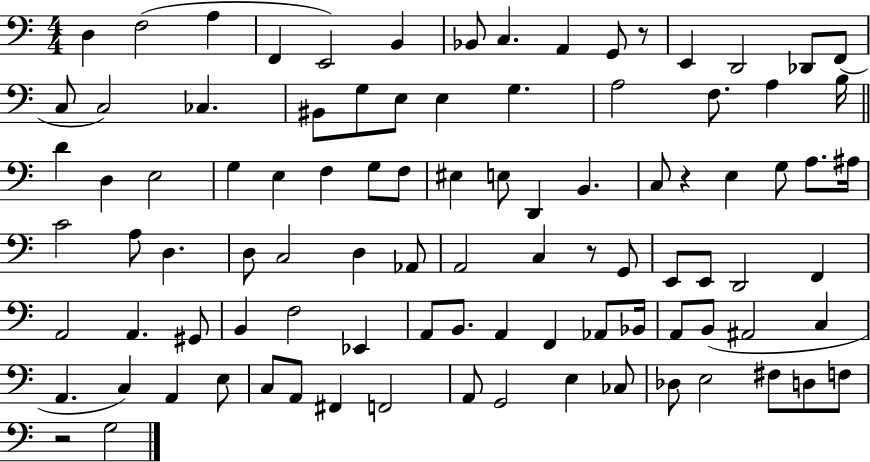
{
  \clef bass
  \numericTimeSignature
  \time 4/4
  \key c \major
  d4 f2( a4 | f,4 e,2) b,4 | bes,8 c4. a,4 g,8 r8 | e,4 d,2 des,8 f,8( | \break c8 c2) ces4. | bis,8 g8 e8 e4 g4. | a2 f8. a4 b16 | \bar "||" \break \key a \minor d'4 d4 e2 | g4 e4 f4 g8 f8 | eis4 e8 d,4 b,4. | c8 r4 e4 g8 a8. ais16 | \break c'2 a8 d4. | d8 c2 d4 aes,8 | a,2 c4 r8 g,8 | e,8 e,8 d,2 f,4 | \break a,2 a,4. gis,8 | b,4 f2 ees,4 | a,8 b,8. a,4 f,4 aes,8 bes,16 | a,8 b,8( ais,2 c4 | \break a,4. c4) a,4 e8 | c8 a,8 fis,4 f,2 | a,8 g,2 e4 ces8 | des8 e2 fis8 d8 f8 | \break r2 g2 | \bar "|."
}